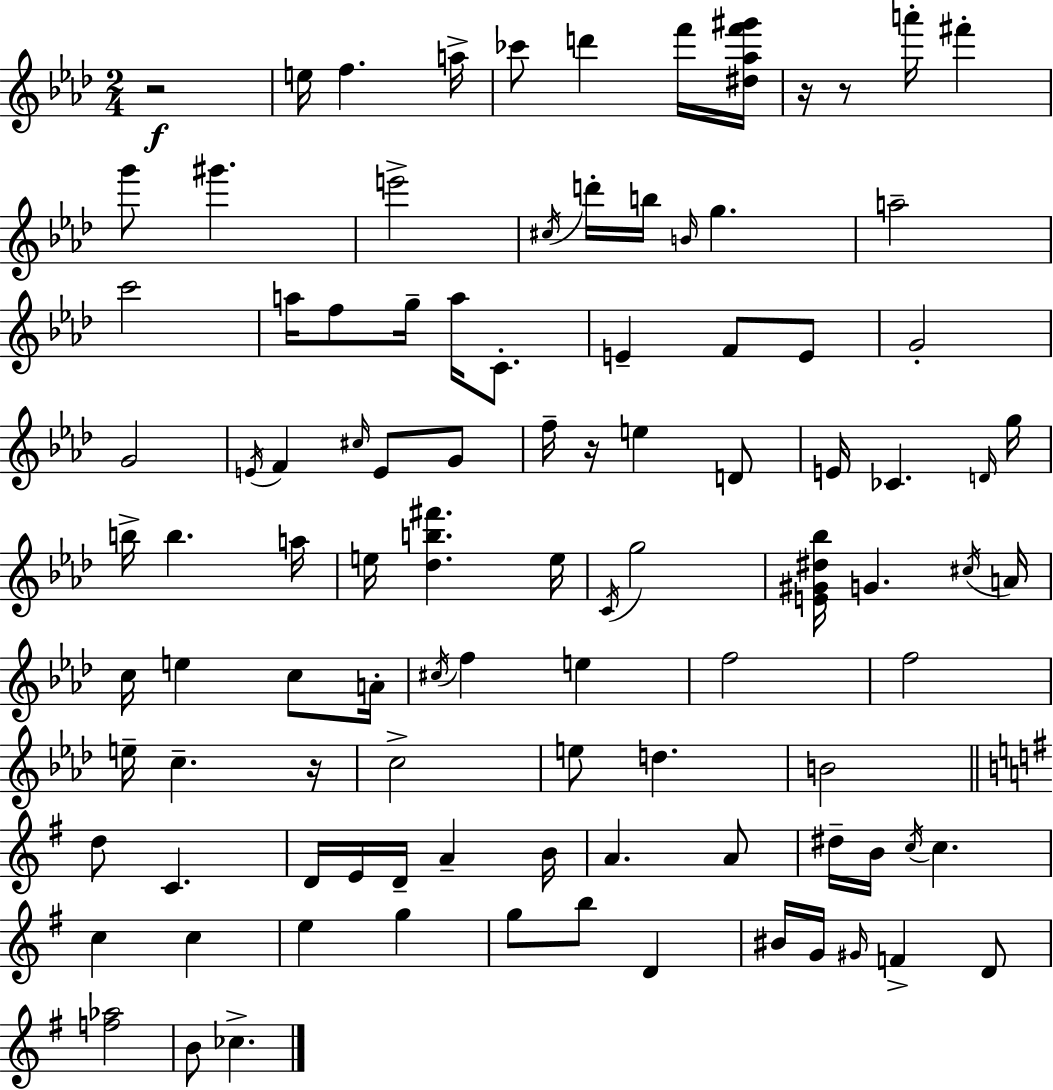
X:1
T:
M:2/4
L:1/8
K:Ab
!f!z4 | =e/2 f3 !accent!=a/2 | _c' =d'2 f'/2 [^daf'^g']/2 | z/2 z .=a'/2 .^f'2 |
g' ^g'3 | !accent!=e'4 | {/^c/2} .=d'/2 =b/2 {=B/2} g3 | !tenuto!=a4 |
c'4 | =a/2 f !tenuto!g/2 =a/2 .C3/2 | !tenuto!=E2 F =E | .G4 |
G4 | {/=E/2} F2 {^c/2} =E G | !tenuto!f/2 z/2 =e2 =D | =E/2 _C3 {=D/2} g/2 |
!accent!=b/2 =b3 =a/2 | =e/2 [d=b^f']3 =e/2 | {/C/2} g4 | [=E^G^db]/2 =G3 {/^c/2} =A/2 |
c/2 =e2 c .=A/2 | {/^c/2} f2 =e2 | f4 | f4 |
!tenuto!=e/2 !tenuto!c3 z/2 | !accent!c4 | =e =d3 | =B4 ||
K:Em
d C3 | D/2 E/2 !tenuto!D/2 !tenuto!A2 B/2 | A3 A | !tenuto!^d/2 B/2 {/c/2} c3 |
c2 c2 | e2 g2 | g b D2 | ^B/2 G/2 {^G/2} !accent!=F2 D |
[=f_a]4 | B !accent!_c3 |]